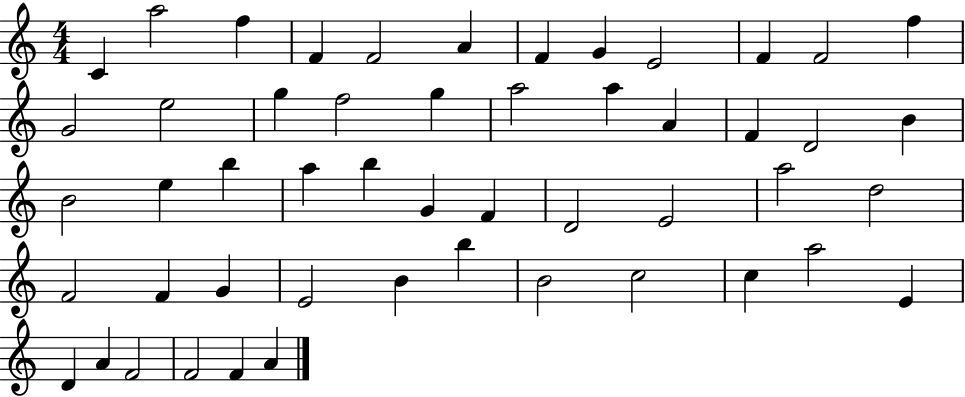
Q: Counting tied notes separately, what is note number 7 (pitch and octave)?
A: F4